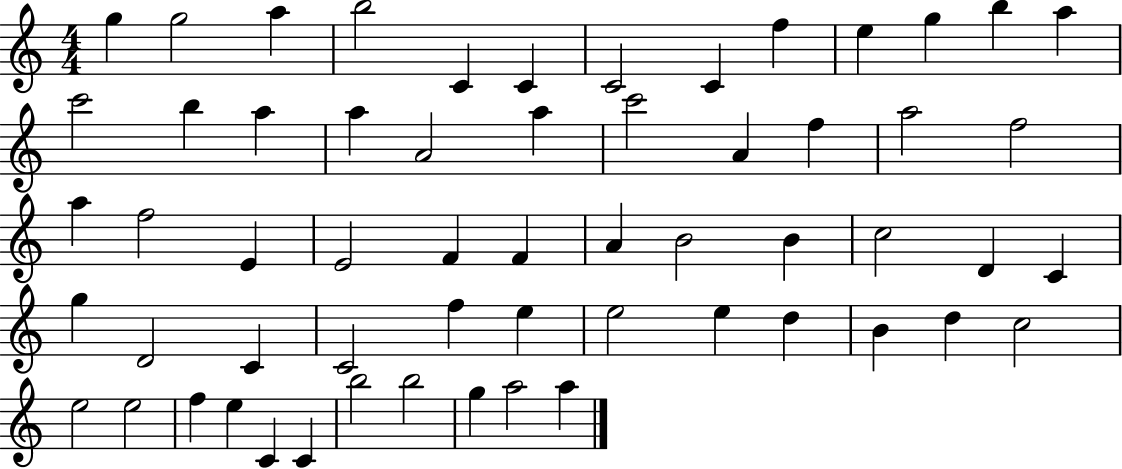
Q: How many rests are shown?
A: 0